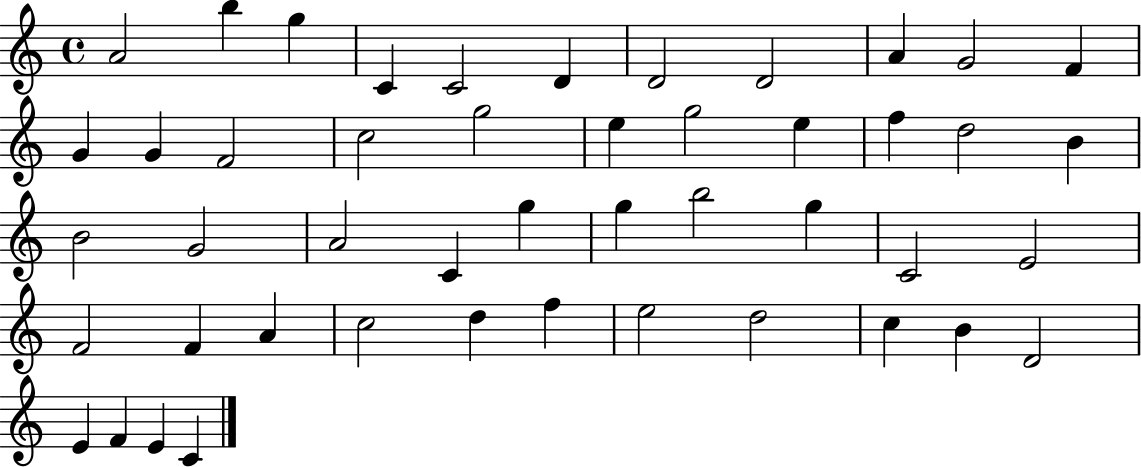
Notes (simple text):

A4/h B5/q G5/q C4/q C4/h D4/q D4/h D4/h A4/q G4/h F4/q G4/q G4/q F4/h C5/h G5/h E5/q G5/h E5/q F5/q D5/h B4/q B4/h G4/h A4/h C4/q G5/q G5/q B5/h G5/q C4/h E4/h F4/h F4/q A4/q C5/h D5/q F5/q E5/h D5/h C5/q B4/q D4/h E4/q F4/q E4/q C4/q